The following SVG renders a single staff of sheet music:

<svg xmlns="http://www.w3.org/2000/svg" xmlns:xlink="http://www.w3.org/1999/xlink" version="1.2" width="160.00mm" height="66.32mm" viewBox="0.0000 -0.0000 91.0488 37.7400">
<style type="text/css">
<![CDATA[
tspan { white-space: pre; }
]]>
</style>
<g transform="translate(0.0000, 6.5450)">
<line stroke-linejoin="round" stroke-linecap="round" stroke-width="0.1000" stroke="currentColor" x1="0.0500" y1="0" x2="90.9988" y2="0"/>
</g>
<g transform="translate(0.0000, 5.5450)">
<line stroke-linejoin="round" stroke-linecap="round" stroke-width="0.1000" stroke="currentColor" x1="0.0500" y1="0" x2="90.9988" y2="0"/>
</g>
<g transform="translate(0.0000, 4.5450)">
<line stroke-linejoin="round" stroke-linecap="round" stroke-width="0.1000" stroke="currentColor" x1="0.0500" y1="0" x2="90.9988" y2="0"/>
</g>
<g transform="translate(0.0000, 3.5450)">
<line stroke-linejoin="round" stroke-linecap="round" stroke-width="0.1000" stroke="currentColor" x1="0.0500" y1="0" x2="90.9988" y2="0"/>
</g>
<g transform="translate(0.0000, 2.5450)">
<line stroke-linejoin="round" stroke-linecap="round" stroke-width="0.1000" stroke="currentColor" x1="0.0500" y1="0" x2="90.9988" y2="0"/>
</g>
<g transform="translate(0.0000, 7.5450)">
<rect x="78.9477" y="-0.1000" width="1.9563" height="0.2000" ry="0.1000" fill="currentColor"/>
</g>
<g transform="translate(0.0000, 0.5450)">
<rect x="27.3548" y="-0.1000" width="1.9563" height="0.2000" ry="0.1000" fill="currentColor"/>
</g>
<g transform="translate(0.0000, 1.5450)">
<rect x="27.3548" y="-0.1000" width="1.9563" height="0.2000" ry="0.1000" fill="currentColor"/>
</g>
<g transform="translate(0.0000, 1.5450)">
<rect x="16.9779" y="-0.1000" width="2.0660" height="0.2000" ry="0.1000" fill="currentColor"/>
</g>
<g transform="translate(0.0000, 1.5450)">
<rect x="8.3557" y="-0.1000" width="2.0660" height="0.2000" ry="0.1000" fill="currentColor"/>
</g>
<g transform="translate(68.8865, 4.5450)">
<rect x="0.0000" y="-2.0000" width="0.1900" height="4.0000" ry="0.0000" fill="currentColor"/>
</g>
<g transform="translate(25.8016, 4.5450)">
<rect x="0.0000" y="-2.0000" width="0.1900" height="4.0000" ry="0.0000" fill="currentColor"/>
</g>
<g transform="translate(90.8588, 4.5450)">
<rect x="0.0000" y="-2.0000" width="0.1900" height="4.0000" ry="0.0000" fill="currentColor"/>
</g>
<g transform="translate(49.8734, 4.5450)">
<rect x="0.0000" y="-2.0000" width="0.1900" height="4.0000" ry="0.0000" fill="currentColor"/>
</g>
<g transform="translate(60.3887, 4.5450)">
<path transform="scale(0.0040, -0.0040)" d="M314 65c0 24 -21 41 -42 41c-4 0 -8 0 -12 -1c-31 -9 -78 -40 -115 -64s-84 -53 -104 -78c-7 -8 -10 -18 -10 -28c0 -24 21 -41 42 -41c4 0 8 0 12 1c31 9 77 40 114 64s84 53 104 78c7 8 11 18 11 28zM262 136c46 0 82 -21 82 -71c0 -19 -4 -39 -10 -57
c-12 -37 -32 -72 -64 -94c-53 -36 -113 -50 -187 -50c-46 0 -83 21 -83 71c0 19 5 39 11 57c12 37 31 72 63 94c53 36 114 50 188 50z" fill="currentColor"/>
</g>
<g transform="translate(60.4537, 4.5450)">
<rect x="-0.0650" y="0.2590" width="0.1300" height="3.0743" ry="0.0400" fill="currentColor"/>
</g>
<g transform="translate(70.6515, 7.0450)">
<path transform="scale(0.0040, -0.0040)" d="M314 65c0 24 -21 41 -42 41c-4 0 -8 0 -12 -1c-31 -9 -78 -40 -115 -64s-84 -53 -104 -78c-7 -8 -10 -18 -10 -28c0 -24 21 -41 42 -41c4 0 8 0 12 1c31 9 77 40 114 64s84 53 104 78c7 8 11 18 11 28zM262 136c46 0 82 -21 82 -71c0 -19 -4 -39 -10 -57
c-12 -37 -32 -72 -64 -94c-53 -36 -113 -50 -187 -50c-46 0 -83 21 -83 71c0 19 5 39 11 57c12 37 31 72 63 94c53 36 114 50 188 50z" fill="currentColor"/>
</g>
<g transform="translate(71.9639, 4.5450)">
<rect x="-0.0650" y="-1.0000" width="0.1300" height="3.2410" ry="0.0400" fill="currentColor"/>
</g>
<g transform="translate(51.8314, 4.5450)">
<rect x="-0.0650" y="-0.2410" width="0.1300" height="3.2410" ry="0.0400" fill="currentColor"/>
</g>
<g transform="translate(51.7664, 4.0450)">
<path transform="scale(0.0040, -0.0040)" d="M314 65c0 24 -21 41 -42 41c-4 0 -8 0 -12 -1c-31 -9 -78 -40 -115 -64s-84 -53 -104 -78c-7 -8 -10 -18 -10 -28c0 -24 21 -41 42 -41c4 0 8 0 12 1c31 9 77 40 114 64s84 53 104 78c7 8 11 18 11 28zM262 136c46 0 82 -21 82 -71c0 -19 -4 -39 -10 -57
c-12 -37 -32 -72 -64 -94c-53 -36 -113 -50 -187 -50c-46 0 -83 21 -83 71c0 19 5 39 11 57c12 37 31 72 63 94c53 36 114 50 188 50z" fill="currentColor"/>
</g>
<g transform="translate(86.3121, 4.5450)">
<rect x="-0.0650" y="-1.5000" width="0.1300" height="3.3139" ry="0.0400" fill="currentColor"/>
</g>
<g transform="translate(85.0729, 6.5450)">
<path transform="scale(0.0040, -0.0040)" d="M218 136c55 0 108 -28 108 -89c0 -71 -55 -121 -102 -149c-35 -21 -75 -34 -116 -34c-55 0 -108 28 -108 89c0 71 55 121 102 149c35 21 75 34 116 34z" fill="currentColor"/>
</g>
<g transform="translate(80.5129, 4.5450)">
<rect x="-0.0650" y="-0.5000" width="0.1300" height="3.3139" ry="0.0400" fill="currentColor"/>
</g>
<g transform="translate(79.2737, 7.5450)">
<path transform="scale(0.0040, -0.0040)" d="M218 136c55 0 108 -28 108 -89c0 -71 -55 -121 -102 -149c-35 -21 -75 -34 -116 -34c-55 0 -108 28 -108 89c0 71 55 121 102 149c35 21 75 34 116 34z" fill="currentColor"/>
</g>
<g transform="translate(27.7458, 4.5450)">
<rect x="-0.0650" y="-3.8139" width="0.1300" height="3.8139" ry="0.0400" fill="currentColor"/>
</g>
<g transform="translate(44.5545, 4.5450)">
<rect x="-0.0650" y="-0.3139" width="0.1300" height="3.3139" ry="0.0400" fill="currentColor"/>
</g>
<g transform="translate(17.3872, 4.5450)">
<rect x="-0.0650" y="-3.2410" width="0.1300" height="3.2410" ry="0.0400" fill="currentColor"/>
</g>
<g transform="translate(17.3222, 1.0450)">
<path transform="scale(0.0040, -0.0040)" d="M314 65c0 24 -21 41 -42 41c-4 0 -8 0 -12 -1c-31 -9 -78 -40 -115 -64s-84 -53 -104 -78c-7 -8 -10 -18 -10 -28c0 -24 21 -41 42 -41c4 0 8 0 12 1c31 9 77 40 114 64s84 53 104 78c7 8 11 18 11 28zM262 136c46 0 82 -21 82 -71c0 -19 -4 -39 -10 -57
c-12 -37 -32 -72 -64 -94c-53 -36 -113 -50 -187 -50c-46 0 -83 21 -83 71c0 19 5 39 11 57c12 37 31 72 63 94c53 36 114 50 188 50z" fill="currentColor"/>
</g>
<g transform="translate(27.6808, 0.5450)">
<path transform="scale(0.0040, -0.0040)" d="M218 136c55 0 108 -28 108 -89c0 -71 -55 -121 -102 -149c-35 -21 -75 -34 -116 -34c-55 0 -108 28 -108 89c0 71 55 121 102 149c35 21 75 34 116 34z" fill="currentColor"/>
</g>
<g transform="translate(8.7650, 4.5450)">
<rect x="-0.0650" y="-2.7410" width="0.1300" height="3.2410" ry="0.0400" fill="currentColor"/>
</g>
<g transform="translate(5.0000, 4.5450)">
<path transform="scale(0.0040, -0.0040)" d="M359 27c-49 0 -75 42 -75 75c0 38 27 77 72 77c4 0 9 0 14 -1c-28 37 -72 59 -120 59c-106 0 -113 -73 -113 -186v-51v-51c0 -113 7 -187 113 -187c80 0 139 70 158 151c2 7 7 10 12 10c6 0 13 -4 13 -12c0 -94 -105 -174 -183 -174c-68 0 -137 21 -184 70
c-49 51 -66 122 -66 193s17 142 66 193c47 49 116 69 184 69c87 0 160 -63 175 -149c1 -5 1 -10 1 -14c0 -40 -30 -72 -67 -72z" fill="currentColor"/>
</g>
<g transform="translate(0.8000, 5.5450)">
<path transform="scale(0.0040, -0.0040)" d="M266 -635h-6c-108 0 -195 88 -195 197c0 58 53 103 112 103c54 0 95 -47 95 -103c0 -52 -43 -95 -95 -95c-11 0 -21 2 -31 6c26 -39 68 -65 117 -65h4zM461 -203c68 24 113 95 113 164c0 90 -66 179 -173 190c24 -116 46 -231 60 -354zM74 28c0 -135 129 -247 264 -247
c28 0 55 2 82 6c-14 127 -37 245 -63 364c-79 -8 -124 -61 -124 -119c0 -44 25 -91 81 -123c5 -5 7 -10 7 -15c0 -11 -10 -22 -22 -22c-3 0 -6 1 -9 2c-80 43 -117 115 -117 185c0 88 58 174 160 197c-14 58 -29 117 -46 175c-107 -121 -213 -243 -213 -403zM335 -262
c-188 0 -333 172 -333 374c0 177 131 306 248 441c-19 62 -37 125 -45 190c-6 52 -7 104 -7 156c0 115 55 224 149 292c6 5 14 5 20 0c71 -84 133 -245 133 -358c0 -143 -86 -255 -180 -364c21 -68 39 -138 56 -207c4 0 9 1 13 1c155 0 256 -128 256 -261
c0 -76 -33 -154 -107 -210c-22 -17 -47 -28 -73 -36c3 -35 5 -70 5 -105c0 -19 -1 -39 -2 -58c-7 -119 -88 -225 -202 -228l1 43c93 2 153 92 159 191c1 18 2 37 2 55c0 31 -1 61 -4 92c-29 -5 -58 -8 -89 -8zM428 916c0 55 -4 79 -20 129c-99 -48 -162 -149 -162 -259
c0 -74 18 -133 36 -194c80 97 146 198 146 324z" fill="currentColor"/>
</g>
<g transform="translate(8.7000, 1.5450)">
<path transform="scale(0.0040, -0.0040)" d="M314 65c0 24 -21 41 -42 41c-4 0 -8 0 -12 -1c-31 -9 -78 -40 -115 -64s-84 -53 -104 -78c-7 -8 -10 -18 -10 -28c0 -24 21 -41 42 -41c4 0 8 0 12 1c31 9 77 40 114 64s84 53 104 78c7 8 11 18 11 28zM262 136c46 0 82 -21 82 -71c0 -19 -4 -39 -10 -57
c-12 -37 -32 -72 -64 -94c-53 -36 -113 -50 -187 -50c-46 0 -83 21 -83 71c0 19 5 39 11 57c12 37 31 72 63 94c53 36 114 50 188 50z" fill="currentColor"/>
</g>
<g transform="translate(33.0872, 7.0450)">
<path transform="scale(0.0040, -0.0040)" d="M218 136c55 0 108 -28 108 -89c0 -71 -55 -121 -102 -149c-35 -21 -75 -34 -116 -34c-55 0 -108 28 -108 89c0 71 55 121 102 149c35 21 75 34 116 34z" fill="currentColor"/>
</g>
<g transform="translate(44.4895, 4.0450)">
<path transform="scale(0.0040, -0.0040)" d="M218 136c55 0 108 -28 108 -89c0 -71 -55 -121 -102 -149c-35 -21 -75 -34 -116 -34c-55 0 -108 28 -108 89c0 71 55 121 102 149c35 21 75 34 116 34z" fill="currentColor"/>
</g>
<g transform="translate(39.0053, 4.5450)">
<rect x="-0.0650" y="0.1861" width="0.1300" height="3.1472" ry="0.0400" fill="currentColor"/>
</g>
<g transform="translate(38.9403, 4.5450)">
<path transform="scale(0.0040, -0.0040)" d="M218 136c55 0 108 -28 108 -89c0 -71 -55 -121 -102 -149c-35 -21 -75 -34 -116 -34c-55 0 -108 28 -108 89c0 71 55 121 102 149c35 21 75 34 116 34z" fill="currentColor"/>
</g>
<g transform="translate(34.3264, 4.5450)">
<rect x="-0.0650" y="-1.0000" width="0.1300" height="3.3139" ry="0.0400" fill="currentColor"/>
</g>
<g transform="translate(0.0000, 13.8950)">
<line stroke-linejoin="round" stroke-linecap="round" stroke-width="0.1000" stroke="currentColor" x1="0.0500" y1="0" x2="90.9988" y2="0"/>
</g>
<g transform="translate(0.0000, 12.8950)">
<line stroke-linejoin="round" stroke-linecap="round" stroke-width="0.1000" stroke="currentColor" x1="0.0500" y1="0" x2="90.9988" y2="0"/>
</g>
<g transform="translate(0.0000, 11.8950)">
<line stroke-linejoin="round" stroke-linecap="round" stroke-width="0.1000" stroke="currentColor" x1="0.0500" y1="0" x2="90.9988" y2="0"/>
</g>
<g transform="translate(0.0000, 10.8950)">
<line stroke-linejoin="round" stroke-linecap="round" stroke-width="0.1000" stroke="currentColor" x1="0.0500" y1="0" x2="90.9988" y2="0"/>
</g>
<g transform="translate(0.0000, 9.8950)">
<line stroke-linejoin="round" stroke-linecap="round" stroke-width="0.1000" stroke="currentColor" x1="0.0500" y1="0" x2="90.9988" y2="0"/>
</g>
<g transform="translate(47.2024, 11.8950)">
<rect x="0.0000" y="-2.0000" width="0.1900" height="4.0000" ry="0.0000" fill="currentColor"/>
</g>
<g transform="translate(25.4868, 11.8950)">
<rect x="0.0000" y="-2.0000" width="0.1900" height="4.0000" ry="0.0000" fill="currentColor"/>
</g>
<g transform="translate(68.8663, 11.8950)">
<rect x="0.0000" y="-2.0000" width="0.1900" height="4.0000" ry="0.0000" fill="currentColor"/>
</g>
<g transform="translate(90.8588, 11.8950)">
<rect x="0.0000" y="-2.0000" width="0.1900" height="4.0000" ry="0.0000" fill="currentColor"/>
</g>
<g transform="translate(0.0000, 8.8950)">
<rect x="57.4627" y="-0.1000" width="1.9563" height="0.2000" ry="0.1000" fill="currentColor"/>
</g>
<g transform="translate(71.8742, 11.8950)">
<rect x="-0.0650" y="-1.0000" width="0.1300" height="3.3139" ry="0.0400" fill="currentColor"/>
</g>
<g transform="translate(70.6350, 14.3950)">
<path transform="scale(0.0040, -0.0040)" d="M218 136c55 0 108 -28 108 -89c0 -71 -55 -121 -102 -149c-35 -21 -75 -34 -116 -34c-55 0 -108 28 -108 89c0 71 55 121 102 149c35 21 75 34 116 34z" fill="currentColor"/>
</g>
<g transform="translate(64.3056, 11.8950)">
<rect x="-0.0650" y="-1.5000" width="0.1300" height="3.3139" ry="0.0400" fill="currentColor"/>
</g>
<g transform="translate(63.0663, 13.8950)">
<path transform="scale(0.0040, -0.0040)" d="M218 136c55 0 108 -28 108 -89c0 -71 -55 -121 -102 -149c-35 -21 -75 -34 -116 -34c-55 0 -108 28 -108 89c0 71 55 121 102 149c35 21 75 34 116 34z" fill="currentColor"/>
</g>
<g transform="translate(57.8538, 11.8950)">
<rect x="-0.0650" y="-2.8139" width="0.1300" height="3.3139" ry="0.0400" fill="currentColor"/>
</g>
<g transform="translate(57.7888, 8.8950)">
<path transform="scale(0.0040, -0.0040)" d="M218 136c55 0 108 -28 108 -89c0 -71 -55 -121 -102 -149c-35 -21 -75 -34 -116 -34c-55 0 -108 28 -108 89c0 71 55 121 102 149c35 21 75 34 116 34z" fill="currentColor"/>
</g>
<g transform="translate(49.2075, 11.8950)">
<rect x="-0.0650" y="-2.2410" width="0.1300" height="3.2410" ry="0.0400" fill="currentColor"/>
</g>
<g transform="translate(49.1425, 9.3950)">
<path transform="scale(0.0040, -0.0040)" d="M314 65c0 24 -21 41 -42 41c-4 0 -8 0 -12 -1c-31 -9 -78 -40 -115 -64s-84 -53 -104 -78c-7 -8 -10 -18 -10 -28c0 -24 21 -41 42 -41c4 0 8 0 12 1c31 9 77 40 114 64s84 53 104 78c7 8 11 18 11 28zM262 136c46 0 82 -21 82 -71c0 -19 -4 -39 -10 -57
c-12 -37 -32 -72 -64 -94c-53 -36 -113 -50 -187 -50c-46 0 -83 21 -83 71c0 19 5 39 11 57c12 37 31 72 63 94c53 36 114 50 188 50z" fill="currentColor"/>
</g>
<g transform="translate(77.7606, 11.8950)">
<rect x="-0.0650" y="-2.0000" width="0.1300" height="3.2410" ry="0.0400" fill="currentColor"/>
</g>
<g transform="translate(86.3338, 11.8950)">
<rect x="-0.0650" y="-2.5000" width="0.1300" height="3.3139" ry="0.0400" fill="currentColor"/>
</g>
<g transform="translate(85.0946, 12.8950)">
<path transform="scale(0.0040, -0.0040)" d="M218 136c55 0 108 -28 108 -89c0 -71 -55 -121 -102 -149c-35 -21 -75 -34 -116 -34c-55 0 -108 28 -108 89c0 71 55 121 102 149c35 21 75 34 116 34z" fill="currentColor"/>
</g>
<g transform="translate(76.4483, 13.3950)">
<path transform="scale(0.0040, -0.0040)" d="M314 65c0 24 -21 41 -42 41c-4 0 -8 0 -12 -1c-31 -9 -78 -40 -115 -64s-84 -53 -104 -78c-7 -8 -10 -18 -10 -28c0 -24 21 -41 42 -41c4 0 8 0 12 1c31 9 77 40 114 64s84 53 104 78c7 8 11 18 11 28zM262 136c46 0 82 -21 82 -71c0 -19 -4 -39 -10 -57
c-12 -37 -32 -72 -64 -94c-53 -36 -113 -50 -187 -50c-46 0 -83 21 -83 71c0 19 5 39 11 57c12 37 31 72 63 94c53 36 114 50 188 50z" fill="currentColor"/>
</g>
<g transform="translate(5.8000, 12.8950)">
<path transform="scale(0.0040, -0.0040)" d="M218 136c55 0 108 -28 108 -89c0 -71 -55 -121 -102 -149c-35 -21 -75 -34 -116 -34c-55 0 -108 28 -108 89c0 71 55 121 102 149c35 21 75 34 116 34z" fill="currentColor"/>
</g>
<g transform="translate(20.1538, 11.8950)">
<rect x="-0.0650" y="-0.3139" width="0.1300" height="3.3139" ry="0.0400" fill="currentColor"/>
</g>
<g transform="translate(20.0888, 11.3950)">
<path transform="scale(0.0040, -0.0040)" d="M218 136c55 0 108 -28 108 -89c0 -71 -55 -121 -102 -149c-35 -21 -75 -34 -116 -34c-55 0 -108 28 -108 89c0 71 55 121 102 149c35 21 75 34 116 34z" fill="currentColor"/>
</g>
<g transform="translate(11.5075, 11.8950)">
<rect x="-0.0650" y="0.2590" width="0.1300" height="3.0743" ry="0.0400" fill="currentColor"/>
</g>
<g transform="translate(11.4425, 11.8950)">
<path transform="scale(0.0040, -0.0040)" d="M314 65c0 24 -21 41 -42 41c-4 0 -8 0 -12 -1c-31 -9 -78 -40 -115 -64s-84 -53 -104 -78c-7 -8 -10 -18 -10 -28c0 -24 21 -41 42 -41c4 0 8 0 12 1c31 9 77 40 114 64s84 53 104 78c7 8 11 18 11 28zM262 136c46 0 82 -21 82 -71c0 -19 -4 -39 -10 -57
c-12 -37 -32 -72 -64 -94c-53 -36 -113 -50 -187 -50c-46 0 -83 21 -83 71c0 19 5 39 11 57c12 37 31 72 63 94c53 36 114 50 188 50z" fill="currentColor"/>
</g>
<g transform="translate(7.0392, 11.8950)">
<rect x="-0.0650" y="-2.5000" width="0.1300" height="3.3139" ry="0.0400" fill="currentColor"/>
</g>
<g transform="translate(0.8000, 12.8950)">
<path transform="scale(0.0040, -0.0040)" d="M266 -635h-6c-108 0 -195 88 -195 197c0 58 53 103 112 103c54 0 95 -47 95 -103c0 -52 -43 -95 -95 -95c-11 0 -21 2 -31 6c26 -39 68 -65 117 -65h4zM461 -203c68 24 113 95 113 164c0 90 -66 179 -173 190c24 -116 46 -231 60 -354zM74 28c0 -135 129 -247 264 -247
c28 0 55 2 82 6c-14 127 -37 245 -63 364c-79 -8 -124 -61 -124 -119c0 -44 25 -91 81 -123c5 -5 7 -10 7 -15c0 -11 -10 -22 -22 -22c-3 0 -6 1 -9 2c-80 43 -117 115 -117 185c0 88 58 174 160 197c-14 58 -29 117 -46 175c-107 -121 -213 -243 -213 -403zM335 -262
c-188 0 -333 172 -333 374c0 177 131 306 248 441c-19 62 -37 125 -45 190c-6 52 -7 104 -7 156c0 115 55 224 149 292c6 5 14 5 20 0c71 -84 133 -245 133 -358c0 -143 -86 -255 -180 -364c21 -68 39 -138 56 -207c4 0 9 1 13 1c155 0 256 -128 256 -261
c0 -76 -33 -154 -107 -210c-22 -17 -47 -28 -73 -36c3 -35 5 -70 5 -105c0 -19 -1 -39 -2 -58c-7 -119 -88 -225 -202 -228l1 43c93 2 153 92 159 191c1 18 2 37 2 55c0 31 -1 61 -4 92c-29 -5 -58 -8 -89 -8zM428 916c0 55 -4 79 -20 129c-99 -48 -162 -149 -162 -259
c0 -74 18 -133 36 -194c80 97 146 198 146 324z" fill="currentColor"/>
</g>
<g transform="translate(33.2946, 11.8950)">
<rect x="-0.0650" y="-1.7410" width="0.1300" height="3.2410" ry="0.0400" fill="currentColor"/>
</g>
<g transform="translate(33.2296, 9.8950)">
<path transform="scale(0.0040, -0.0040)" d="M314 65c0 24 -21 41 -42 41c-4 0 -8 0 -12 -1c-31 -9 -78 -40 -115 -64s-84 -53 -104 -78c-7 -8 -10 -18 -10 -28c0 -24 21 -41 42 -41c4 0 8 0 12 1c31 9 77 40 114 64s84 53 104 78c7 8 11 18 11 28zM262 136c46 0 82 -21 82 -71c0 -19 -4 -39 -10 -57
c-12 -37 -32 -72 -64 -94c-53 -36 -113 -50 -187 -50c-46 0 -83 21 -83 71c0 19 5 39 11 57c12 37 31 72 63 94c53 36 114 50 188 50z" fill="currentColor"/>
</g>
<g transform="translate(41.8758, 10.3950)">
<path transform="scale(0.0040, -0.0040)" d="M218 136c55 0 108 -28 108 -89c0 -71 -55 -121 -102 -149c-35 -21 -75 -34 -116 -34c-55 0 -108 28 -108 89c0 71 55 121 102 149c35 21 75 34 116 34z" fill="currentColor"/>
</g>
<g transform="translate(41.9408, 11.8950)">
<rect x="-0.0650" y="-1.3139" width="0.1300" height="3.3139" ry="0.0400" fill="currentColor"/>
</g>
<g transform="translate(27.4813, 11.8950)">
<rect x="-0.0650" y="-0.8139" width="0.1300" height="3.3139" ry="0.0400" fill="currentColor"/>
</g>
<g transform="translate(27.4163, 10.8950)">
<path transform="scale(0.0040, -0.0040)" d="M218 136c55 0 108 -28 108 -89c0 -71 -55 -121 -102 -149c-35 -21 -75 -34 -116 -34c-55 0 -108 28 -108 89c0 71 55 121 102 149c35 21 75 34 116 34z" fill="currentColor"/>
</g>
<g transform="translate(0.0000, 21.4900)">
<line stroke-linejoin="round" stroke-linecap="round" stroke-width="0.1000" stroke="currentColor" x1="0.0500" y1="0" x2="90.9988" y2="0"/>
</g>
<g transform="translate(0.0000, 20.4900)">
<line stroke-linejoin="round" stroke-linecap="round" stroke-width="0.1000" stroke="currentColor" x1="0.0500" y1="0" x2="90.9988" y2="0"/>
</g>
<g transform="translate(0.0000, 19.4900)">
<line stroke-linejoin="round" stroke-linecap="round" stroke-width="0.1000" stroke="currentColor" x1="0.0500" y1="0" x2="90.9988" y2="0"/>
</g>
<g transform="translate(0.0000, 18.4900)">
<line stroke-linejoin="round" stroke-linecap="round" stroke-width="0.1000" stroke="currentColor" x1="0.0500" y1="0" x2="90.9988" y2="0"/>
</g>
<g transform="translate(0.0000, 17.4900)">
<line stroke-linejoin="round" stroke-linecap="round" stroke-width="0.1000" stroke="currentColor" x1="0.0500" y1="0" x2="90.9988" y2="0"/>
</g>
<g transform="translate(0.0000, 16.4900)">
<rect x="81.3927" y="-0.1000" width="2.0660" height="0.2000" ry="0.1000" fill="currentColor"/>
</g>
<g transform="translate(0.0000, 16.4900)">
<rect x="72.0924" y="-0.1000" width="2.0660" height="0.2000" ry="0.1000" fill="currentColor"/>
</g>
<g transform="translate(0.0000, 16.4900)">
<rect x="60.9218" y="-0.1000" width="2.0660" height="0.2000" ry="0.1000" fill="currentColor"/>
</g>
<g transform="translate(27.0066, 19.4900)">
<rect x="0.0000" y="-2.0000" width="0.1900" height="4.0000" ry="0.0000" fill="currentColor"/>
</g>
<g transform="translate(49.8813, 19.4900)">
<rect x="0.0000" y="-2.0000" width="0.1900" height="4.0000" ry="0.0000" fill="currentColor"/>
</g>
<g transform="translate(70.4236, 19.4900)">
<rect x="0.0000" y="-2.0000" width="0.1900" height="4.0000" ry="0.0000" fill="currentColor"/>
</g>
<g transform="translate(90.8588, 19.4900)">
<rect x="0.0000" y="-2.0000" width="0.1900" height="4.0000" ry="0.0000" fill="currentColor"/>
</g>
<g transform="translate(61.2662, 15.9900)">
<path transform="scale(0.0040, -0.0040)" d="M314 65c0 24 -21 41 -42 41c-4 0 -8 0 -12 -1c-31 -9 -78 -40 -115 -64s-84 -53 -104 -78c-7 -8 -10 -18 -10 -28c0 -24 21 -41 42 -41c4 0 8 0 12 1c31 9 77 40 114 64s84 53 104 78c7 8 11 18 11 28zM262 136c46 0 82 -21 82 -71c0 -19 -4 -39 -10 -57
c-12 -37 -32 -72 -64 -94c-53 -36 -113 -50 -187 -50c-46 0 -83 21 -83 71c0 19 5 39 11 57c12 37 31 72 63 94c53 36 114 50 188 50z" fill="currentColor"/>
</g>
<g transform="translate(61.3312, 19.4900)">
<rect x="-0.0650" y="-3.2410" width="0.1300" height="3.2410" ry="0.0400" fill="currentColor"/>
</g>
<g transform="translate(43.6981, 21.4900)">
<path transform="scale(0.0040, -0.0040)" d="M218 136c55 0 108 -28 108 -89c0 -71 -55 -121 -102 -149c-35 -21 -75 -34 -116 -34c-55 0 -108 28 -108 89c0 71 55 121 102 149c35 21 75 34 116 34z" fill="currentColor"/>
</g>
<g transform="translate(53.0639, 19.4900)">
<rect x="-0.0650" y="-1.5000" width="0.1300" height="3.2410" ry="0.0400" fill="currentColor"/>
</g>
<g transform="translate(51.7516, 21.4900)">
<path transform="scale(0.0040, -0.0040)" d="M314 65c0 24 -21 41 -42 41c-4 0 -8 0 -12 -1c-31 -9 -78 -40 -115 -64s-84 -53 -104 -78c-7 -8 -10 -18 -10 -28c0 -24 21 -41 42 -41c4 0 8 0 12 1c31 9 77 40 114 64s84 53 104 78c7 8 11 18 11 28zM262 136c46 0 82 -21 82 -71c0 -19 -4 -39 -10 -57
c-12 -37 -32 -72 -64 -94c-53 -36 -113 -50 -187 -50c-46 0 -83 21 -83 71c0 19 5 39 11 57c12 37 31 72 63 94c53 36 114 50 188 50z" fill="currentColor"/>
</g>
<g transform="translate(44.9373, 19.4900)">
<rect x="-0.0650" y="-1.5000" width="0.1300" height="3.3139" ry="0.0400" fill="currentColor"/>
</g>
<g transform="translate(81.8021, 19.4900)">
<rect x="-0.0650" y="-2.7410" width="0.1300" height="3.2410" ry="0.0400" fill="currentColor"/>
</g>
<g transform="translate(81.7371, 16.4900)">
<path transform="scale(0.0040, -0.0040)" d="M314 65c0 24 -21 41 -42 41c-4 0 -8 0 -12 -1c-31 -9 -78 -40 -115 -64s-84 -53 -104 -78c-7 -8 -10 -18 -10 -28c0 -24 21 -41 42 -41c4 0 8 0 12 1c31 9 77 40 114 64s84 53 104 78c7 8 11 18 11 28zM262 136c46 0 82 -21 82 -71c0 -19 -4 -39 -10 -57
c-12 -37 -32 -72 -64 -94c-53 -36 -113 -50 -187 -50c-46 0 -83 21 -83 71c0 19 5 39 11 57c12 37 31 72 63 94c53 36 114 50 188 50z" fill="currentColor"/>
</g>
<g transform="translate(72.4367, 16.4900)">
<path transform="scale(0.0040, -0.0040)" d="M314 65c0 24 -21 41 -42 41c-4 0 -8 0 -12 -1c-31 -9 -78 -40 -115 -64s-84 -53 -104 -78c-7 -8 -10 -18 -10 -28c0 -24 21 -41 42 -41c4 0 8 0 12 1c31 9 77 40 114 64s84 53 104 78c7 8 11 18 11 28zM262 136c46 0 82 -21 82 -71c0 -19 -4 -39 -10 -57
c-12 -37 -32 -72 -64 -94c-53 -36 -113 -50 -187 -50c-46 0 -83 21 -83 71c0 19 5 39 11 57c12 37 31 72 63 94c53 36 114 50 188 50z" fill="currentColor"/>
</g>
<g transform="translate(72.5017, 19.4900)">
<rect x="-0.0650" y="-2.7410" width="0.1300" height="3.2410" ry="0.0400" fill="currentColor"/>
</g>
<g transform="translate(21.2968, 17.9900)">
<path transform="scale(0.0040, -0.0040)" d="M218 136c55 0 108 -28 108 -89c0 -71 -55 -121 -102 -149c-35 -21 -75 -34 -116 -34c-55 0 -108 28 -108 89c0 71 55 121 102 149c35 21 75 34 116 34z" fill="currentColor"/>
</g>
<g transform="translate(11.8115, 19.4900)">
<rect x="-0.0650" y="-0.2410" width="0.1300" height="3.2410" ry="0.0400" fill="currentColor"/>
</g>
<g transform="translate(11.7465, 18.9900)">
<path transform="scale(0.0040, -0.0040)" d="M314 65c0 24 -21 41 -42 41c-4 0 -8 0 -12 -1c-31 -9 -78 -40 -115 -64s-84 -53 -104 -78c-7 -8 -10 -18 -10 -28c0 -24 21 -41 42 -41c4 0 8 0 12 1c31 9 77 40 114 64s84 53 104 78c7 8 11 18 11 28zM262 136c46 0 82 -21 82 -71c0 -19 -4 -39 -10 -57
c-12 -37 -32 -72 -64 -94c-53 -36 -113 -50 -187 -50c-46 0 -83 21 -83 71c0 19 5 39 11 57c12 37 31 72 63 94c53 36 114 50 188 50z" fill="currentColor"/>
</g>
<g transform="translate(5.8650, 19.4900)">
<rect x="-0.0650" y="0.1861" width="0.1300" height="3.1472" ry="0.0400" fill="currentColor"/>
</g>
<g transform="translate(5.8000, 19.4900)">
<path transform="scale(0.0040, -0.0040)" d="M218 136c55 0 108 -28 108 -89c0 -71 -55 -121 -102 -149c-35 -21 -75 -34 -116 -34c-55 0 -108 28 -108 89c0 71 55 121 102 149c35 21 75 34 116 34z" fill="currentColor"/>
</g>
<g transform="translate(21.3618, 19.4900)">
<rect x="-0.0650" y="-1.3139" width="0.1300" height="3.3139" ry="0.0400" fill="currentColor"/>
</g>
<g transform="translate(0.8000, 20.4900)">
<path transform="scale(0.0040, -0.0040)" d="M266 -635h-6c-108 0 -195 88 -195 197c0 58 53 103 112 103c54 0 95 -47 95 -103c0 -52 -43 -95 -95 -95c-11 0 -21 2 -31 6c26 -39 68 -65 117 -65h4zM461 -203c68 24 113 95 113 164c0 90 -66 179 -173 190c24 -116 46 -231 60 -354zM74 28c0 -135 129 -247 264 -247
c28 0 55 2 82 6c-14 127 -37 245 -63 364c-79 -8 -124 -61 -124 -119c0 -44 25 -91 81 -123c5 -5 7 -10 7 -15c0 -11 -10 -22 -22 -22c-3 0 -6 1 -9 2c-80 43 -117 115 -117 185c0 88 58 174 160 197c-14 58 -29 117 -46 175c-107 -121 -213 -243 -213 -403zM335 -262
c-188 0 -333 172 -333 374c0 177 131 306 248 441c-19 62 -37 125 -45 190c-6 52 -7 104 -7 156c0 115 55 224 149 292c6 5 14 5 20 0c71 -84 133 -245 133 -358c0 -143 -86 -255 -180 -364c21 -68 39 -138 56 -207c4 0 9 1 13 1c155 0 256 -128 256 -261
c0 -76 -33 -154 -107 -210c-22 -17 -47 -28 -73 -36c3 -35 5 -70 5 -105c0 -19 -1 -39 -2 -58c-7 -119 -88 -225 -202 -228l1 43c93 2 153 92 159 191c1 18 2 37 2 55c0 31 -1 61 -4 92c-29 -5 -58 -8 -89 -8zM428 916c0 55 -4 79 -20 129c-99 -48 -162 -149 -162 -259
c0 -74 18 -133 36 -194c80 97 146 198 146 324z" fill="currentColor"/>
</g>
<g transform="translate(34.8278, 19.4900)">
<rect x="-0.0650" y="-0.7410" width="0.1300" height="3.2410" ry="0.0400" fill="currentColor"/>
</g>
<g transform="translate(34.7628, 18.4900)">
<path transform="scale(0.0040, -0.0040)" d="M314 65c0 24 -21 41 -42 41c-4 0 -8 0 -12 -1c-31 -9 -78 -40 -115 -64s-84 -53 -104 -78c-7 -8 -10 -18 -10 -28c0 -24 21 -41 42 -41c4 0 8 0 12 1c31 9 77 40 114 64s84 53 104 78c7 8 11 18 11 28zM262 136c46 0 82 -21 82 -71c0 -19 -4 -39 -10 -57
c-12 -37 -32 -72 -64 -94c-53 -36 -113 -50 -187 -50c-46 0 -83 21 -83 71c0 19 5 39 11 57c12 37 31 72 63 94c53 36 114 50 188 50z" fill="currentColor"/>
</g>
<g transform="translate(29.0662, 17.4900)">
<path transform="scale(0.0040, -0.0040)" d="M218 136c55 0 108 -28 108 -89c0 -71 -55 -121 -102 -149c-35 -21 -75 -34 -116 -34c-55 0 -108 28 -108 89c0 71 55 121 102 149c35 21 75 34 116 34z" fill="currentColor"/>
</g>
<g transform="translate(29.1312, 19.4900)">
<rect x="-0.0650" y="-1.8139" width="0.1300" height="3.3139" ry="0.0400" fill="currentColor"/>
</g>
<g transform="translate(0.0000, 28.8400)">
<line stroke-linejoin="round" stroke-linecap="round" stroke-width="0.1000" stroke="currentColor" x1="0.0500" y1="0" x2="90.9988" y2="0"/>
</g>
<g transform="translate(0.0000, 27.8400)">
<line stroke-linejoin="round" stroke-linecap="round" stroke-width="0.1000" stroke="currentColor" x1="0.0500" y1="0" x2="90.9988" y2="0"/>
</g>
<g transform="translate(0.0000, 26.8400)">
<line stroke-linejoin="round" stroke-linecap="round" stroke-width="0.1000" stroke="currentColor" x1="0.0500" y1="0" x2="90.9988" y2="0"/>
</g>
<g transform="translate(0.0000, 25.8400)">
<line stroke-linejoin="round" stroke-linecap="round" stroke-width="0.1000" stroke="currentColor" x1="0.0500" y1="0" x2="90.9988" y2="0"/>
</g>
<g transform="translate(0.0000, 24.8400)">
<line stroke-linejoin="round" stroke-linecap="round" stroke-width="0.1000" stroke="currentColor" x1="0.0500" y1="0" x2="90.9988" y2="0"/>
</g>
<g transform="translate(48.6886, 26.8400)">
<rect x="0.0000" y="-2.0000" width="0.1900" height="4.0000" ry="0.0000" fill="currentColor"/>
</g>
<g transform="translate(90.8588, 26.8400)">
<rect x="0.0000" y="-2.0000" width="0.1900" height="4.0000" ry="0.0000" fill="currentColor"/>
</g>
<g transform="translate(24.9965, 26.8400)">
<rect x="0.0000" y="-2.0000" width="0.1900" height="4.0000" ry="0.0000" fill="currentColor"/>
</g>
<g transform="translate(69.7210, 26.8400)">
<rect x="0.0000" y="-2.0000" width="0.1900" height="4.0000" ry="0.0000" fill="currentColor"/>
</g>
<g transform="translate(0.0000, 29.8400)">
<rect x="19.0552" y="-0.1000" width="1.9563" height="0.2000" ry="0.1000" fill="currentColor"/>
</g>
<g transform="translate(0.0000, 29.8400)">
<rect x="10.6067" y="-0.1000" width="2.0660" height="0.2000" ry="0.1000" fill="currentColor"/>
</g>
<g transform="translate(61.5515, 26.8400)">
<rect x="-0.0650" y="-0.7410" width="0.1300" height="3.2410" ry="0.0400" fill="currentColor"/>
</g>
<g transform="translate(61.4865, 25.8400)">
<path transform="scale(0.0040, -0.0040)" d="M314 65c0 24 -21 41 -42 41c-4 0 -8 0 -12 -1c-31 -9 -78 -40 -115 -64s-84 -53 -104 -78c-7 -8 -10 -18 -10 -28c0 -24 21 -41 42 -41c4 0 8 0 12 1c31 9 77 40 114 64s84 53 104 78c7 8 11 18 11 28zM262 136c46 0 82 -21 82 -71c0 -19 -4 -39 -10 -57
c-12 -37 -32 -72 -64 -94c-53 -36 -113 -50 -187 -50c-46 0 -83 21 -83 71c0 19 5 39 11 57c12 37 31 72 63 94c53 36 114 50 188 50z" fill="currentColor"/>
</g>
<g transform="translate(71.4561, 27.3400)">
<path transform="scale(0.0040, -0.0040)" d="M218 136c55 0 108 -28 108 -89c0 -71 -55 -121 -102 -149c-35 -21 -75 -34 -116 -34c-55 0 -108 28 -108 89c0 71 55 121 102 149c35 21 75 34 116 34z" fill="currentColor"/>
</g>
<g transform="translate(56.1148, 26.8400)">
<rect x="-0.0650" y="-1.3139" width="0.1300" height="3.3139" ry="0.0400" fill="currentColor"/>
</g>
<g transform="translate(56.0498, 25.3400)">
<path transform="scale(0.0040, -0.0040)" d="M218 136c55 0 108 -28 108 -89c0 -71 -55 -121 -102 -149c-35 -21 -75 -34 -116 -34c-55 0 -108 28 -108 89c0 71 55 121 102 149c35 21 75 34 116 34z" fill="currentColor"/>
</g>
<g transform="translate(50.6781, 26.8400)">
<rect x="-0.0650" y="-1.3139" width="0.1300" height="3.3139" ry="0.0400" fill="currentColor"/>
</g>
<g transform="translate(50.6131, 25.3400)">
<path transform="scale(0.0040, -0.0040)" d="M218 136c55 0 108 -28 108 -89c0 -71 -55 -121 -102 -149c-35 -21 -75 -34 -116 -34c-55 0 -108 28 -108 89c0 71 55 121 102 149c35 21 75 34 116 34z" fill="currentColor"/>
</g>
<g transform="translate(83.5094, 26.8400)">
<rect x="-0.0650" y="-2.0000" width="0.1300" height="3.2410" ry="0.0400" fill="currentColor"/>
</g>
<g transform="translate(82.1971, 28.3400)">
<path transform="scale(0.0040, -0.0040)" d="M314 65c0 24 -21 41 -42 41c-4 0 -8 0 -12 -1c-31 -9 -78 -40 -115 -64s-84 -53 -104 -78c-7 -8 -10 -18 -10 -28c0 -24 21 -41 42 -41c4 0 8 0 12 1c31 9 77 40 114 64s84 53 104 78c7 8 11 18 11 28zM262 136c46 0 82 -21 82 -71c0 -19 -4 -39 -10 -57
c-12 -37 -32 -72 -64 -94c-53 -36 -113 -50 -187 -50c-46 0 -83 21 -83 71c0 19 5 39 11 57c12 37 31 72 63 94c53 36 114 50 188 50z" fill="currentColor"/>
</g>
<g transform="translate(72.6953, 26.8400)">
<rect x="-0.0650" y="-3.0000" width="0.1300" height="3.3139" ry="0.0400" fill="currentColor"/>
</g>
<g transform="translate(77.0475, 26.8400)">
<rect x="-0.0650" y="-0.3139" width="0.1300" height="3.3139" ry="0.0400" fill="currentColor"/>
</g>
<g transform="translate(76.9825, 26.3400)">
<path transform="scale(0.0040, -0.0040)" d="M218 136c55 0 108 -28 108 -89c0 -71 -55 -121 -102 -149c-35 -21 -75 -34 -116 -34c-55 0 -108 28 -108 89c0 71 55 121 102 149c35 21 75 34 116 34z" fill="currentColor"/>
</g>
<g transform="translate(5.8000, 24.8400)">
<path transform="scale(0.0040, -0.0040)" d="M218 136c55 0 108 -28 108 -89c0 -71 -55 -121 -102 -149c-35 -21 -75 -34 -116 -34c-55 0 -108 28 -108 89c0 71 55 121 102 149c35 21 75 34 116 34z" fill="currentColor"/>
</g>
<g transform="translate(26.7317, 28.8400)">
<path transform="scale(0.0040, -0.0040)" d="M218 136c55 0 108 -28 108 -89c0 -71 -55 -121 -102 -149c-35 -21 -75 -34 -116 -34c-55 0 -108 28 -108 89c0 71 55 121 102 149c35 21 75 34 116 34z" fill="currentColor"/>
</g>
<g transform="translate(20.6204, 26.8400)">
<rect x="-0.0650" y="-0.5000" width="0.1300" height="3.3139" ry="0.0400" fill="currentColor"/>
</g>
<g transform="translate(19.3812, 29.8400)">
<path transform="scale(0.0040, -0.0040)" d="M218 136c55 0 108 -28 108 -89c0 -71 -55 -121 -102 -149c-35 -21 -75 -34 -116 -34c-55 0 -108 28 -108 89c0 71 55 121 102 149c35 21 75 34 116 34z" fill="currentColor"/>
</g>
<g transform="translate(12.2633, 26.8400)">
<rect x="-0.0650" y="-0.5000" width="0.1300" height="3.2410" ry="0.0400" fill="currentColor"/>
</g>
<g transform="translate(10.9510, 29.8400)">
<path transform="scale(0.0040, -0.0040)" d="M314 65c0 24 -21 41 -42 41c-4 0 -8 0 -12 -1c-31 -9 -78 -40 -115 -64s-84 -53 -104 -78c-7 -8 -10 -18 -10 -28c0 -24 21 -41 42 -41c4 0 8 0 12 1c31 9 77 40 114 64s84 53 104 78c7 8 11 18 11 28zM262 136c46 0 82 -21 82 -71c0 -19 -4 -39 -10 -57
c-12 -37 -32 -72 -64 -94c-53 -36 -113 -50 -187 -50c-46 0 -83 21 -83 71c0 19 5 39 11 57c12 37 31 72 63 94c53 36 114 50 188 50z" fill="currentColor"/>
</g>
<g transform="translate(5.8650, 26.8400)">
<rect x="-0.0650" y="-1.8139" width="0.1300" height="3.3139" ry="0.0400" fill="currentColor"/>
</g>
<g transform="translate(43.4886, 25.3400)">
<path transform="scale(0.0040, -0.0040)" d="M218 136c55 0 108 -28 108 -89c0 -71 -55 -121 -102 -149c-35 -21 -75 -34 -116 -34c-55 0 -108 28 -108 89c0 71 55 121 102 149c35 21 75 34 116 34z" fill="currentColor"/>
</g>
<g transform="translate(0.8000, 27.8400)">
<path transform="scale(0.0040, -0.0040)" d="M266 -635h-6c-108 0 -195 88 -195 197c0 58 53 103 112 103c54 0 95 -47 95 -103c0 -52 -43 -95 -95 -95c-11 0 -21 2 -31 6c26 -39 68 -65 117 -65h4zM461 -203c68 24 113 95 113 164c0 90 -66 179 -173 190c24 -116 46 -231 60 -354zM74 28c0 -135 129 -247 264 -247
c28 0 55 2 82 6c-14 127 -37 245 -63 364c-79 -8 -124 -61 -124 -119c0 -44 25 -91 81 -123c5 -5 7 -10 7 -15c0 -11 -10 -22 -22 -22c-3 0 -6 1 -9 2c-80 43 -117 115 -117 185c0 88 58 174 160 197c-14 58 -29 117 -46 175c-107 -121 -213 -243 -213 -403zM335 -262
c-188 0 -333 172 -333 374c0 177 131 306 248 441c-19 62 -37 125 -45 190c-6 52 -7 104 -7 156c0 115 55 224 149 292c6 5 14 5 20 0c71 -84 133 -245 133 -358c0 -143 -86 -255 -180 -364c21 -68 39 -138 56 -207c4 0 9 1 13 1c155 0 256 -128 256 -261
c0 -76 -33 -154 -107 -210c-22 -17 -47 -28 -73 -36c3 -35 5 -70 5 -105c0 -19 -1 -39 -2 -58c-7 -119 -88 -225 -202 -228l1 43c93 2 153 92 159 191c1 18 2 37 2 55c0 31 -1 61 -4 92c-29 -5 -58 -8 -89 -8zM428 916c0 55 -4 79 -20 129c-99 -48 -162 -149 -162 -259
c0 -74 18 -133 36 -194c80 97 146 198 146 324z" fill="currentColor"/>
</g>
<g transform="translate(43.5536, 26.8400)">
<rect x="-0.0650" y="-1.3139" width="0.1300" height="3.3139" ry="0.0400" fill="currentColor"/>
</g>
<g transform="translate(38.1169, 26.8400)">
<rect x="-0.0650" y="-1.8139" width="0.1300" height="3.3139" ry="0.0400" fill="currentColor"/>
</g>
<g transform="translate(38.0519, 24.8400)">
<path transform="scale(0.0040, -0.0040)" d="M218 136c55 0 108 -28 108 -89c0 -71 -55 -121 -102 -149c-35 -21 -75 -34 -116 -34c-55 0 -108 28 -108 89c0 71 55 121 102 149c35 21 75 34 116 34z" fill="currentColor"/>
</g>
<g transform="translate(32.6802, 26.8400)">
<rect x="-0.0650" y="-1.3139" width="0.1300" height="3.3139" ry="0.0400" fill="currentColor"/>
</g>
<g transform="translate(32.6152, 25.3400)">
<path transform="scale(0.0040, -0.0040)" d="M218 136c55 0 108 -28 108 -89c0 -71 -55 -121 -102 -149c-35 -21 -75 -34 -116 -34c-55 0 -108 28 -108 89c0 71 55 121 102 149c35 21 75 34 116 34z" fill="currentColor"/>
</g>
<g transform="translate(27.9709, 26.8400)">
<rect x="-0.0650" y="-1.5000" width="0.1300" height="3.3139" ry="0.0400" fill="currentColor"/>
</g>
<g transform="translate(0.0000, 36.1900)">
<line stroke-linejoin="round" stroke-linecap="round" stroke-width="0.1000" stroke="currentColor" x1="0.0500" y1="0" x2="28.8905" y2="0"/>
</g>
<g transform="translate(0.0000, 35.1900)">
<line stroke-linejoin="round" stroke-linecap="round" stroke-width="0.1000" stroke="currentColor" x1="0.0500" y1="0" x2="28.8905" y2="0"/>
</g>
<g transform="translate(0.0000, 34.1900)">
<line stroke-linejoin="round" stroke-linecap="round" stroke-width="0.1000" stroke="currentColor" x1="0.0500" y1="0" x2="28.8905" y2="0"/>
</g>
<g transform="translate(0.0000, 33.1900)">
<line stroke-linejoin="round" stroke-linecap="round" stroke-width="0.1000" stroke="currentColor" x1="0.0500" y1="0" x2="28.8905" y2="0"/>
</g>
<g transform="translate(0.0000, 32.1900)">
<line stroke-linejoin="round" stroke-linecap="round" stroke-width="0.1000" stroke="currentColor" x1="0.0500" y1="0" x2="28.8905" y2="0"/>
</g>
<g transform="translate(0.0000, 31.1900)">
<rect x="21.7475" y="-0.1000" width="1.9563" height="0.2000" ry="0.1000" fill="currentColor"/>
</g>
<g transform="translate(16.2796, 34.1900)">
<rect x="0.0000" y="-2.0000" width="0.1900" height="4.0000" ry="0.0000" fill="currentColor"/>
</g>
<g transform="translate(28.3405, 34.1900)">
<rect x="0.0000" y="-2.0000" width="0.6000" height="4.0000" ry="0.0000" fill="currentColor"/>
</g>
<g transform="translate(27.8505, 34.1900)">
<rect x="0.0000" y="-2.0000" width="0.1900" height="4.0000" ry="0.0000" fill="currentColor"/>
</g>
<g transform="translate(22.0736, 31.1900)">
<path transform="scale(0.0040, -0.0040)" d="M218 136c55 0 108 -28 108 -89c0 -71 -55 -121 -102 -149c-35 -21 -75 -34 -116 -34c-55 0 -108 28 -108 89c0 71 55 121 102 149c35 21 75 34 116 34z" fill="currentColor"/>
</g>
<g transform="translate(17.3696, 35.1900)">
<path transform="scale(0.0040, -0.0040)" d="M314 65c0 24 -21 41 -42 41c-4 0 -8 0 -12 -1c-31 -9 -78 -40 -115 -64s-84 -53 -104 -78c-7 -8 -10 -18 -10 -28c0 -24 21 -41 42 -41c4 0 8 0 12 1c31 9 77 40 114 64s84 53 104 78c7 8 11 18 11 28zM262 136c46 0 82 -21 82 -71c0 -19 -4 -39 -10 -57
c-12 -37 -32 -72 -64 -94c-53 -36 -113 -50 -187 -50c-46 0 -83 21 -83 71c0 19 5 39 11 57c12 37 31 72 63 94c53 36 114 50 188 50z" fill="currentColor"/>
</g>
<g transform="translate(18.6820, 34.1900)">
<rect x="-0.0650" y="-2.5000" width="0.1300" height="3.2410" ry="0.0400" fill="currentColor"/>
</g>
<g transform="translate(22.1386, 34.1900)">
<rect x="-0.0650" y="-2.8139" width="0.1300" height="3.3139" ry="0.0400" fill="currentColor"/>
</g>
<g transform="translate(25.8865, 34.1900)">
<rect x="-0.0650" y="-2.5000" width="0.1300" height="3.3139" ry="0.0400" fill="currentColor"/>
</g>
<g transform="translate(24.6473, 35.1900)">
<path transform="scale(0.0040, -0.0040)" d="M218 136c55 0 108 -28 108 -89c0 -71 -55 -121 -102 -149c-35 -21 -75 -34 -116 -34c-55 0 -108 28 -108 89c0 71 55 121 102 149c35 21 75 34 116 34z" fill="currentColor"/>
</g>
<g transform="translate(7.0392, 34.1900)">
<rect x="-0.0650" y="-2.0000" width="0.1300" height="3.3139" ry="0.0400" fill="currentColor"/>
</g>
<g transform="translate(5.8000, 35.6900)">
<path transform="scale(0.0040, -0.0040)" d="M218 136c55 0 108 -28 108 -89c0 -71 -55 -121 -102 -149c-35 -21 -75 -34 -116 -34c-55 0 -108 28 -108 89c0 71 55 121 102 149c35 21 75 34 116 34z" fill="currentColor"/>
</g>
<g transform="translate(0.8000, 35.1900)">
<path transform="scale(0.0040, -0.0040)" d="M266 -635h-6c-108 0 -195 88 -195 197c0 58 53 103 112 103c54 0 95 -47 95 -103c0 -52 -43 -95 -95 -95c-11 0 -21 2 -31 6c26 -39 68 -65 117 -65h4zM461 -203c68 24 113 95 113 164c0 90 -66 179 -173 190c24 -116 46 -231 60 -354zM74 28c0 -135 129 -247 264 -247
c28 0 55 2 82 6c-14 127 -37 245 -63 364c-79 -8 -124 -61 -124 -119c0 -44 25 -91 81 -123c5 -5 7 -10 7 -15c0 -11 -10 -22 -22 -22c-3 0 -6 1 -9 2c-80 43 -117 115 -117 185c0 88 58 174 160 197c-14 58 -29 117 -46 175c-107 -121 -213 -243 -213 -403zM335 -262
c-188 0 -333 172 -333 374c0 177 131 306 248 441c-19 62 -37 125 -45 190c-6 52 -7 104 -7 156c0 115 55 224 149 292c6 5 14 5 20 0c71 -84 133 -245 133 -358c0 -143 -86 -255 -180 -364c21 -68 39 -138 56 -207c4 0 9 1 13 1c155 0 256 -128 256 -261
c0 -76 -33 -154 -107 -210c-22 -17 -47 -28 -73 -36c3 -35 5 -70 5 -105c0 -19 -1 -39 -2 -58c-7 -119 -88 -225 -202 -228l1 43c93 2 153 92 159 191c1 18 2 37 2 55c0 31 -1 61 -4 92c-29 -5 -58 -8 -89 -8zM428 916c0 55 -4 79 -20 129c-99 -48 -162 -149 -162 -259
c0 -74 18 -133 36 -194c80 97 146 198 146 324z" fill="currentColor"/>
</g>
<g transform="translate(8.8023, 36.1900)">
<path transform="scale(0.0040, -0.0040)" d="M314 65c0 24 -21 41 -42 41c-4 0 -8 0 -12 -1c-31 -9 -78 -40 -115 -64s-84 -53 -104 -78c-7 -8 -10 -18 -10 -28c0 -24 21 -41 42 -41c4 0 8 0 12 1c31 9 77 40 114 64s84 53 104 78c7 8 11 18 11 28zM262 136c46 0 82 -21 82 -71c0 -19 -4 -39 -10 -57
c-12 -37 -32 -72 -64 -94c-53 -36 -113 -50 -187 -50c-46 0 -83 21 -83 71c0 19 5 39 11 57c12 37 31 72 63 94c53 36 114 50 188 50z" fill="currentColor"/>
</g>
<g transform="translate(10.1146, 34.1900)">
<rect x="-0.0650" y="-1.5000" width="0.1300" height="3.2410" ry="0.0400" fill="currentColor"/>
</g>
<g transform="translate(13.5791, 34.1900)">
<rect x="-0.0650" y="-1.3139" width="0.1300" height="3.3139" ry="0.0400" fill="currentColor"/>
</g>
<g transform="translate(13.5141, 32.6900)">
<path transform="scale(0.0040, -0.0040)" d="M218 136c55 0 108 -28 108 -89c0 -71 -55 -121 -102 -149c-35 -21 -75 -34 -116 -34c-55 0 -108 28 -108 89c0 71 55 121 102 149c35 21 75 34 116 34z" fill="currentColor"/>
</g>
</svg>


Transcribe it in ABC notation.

X:1
T:
M:C
L:1/8
K:C
a4 b4 | c'2 D2 B2 c2 | c4 B4 | D4 C2 E2 |
G2 B4 c2 | d2 f4 e2 | g4 a2 E2 | D2 F4 G2 |
B2 c4 e2 | f2 d4 E2 | E4 b4 | a4 a4 |
f2 C4 C2 | E2 e2 f2 e2 | e2 e2 d4 | A2 c2 F4 |
F2 E4 e2 | G4 a2 G2 |]